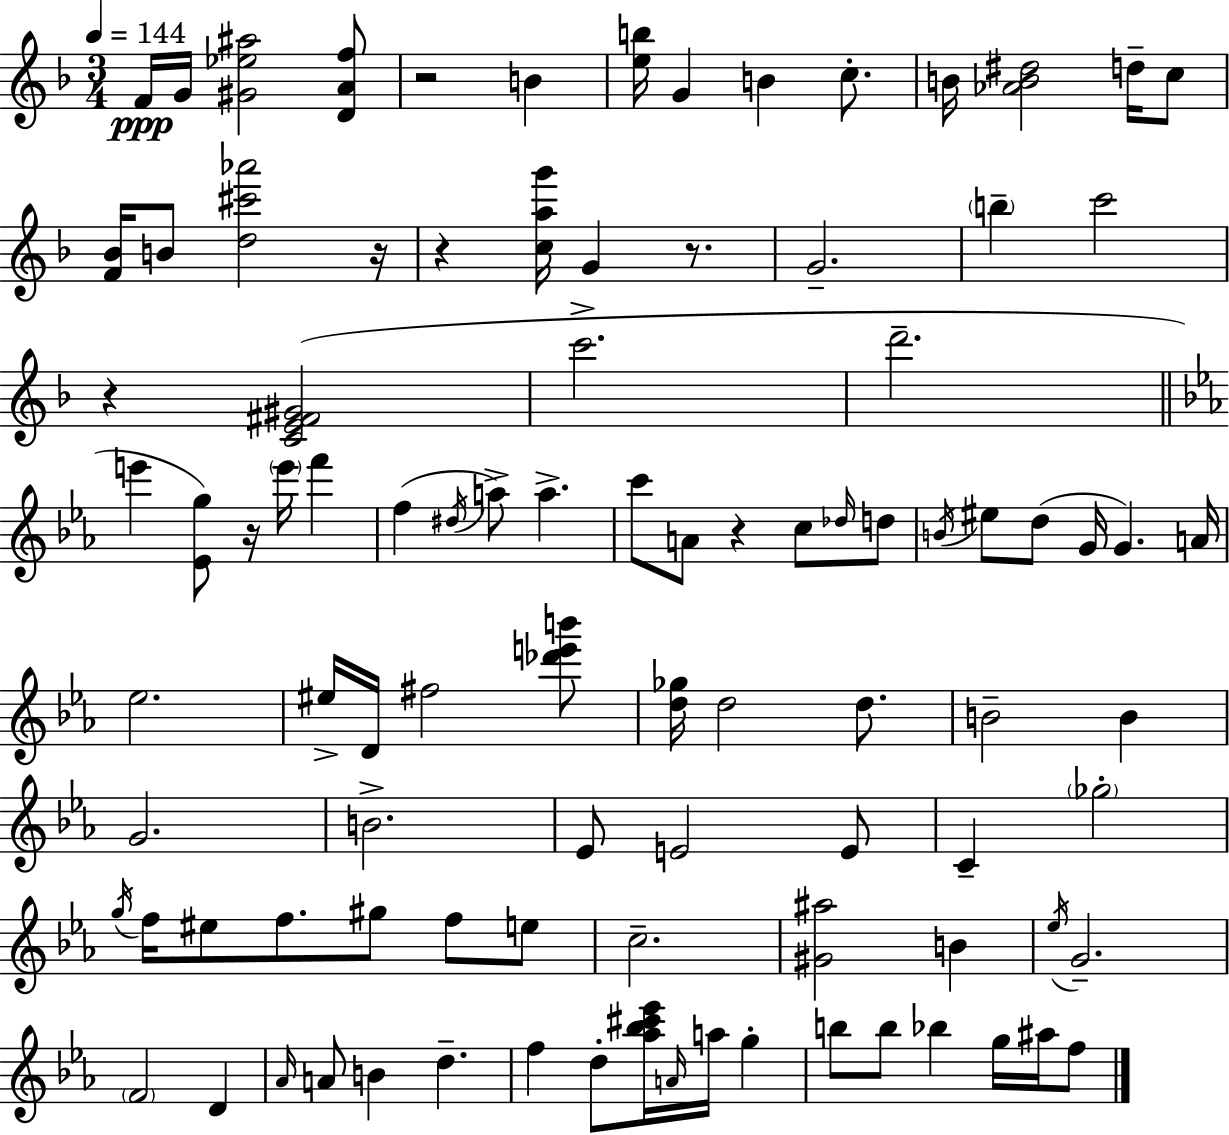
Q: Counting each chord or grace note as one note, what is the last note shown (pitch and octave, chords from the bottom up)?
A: F5